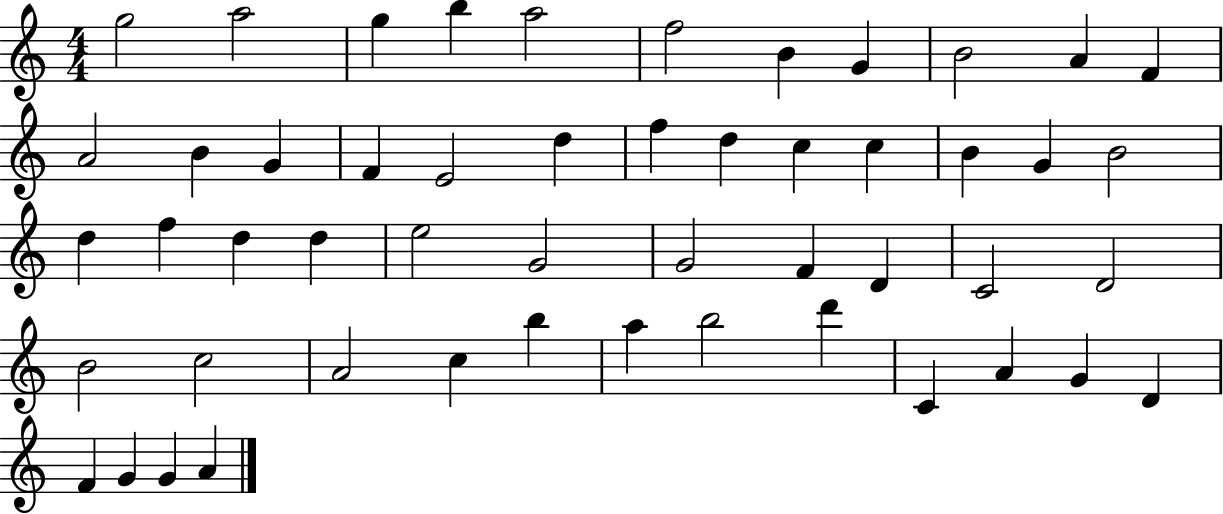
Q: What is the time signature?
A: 4/4